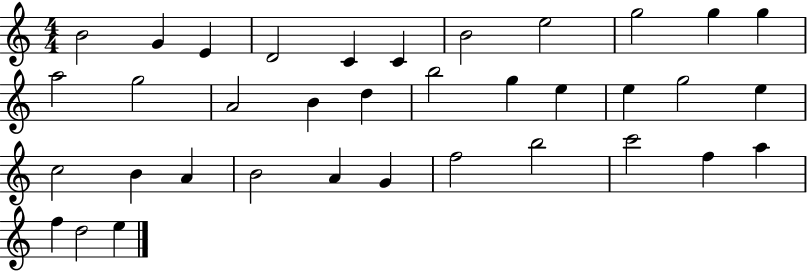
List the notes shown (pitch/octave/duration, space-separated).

B4/h G4/q E4/q D4/h C4/q C4/q B4/h E5/h G5/h G5/q G5/q A5/h G5/h A4/h B4/q D5/q B5/h G5/q E5/q E5/q G5/h E5/q C5/h B4/q A4/q B4/h A4/q G4/q F5/h B5/h C6/h F5/q A5/q F5/q D5/h E5/q